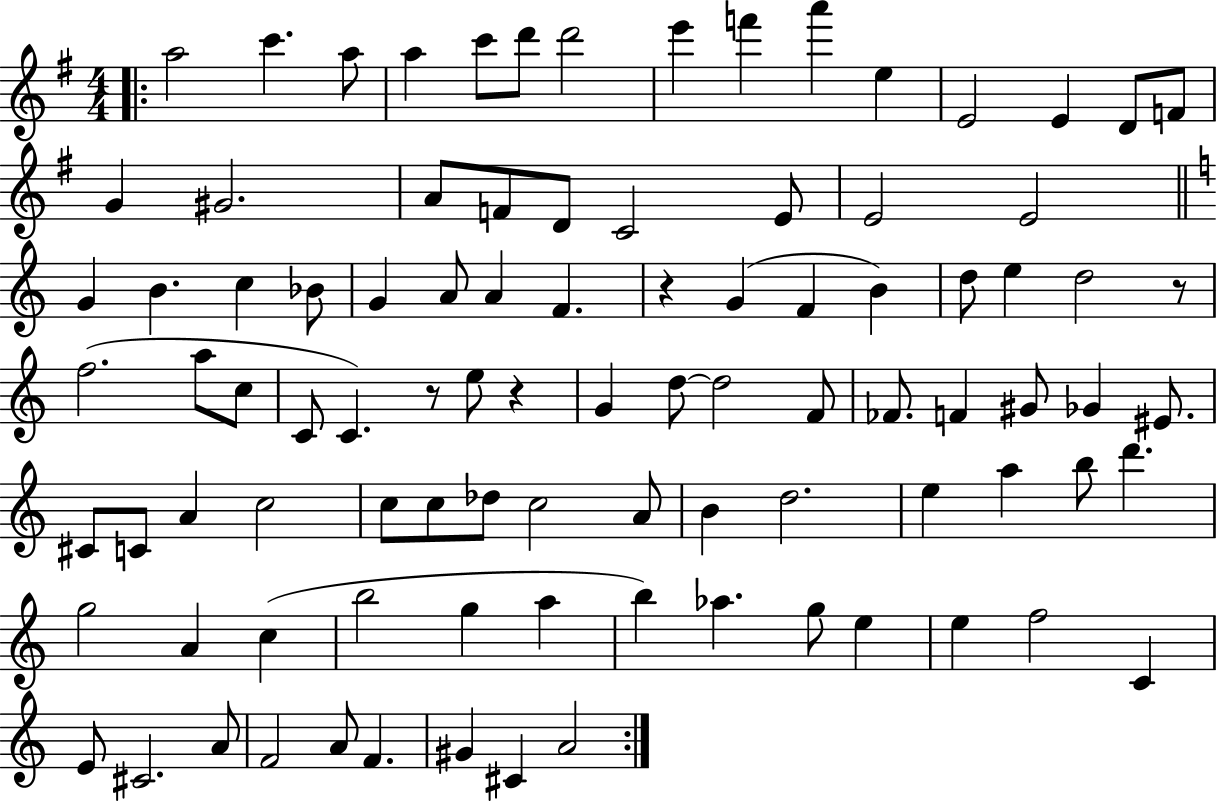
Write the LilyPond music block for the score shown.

{
  \clef treble
  \numericTimeSignature
  \time 4/4
  \key g \major
  \repeat volta 2 { \bar ".|:" a''2 c'''4. a''8 | a''4 c'''8 d'''8 d'''2 | e'''4 f'''4 a'''4 e''4 | e'2 e'4 d'8 f'8 | \break g'4 gis'2. | a'8 f'8 d'8 c'2 e'8 | e'2 e'2 | \bar "||" \break \key a \minor g'4 b'4. c''4 bes'8 | g'4 a'8 a'4 f'4. | r4 g'4( f'4 b'4) | d''8 e''4 d''2 r8 | \break f''2.( a''8 c''8 | c'8 c'4.) r8 e''8 r4 | g'4 d''8~ d''2 f'8 | fes'8. f'4 gis'8 ges'4 eis'8. | \break cis'8 c'8 a'4 c''2 | c''8 c''8 des''8 c''2 a'8 | b'4 d''2. | e''4 a''4 b''8 d'''4. | \break g''2 a'4 c''4( | b''2 g''4 a''4 | b''4) aes''4. g''8 e''4 | e''4 f''2 c'4 | \break e'8 cis'2. a'8 | f'2 a'8 f'4. | gis'4 cis'4 a'2 | }
}